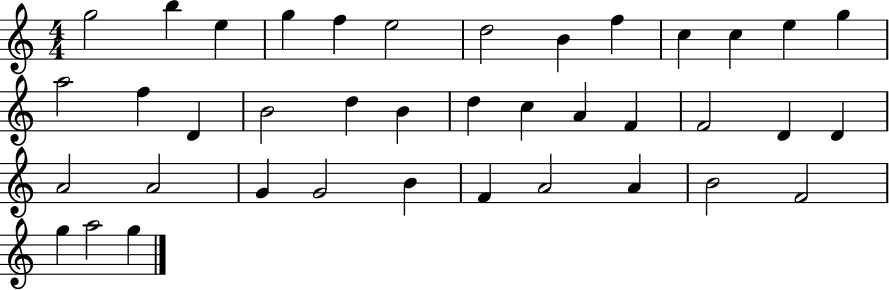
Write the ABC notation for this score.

X:1
T:
M:4/4
L:1/8
K:C
g4 b2 e2 | g2 f2 e4 | d4 B2 f2 | c2 c2 e2 g2 |
a4 f2 D2 | B4 d2 B2 | d2 c2 A2 F2 | F4 D2 D2 |
A4 A4 | G2 G4 B2 | F2 A4 A2 | B4 F4 |
g2 a4 g2 |]